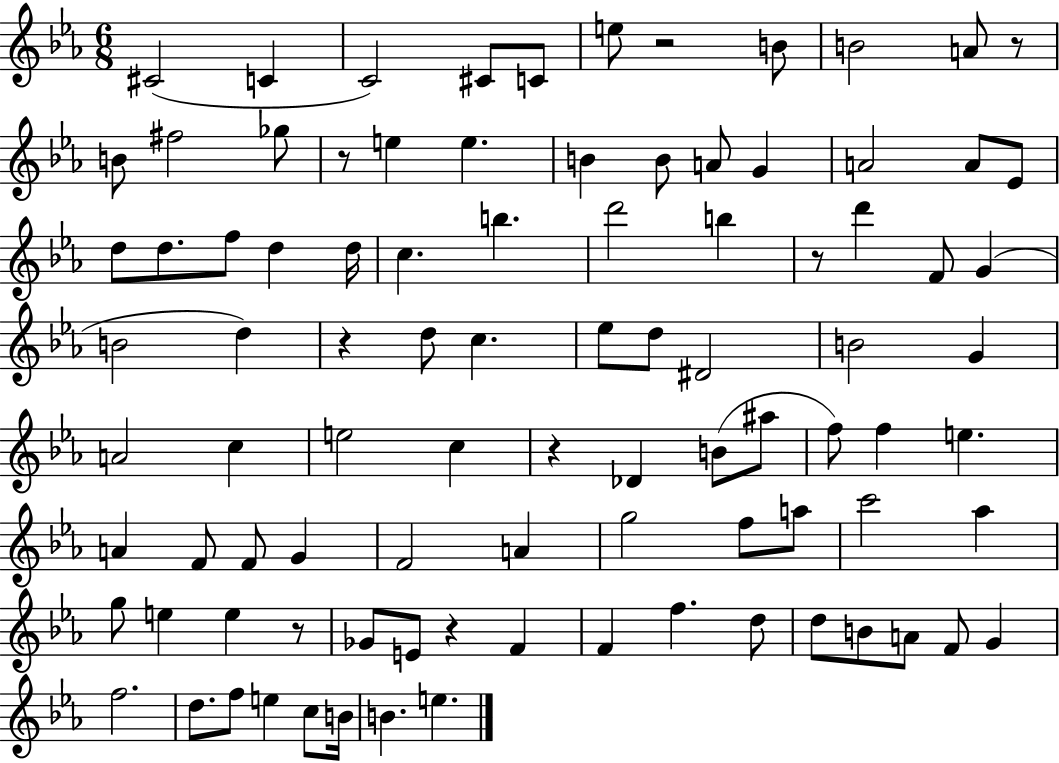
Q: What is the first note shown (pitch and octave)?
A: C#4